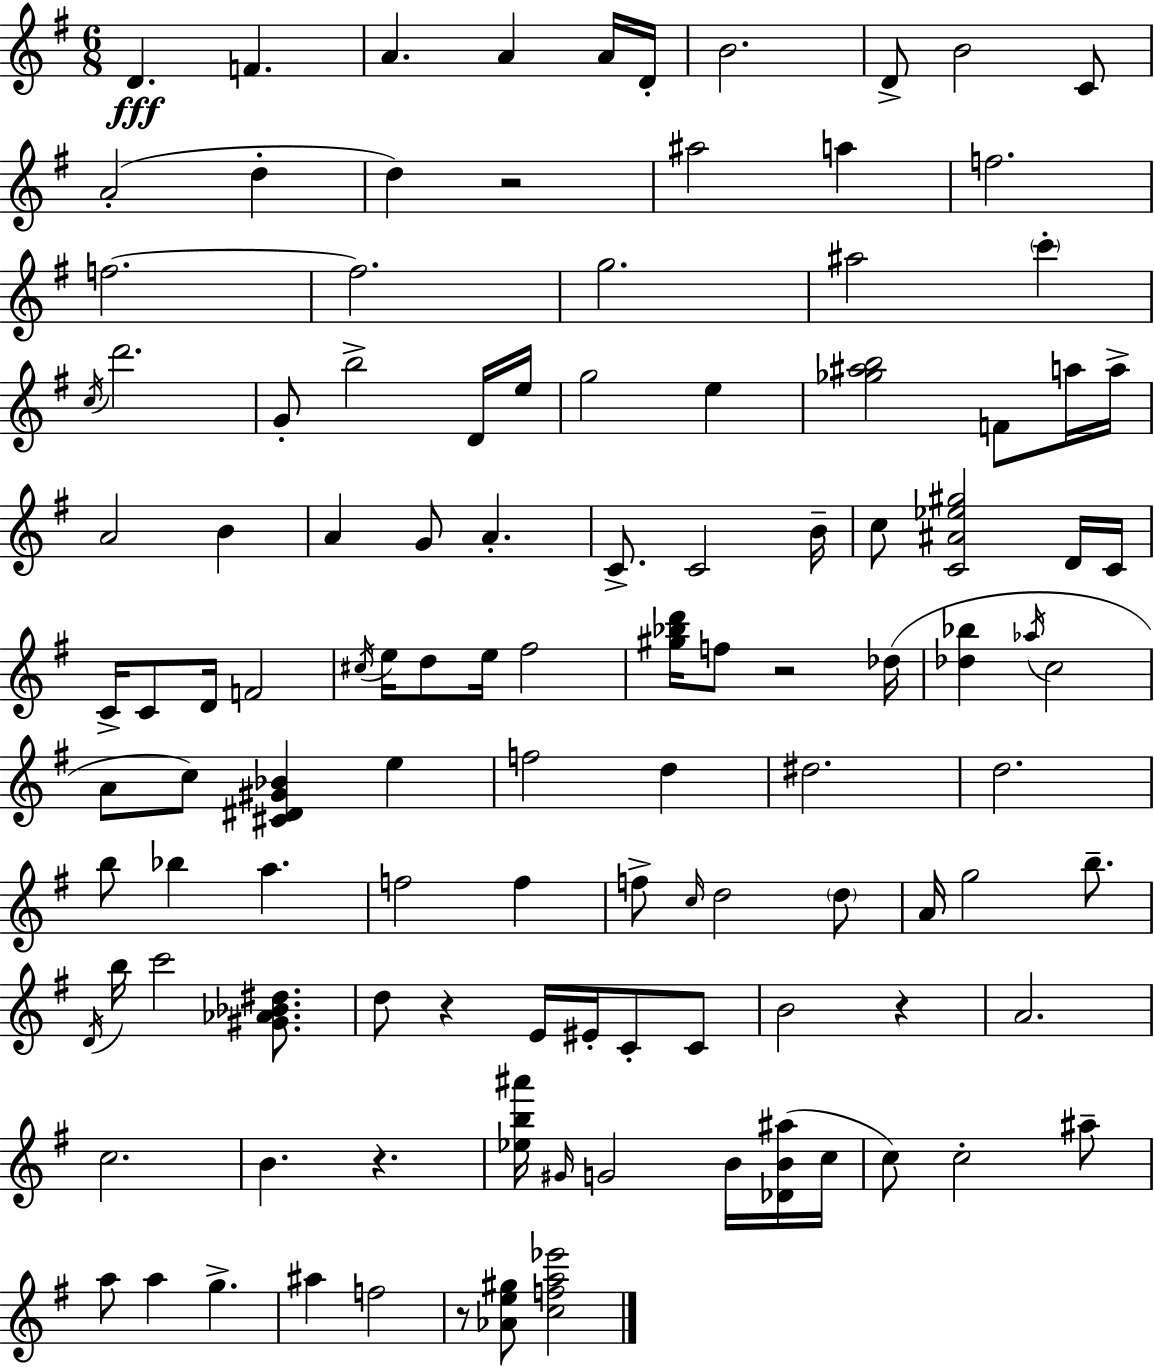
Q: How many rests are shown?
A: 6